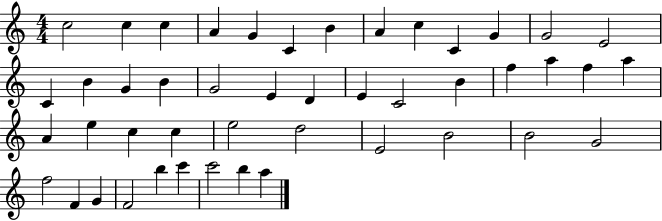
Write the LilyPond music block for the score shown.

{
  \clef treble
  \numericTimeSignature
  \time 4/4
  \key c \major
  c''2 c''4 c''4 | a'4 g'4 c'4 b'4 | a'4 c''4 c'4 g'4 | g'2 e'2 | \break c'4 b'4 g'4 b'4 | g'2 e'4 d'4 | e'4 c'2 b'4 | f''4 a''4 f''4 a''4 | \break a'4 e''4 c''4 c''4 | e''2 d''2 | e'2 b'2 | b'2 g'2 | \break f''2 f'4 g'4 | f'2 b''4 c'''4 | c'''2 b''4 a''4 | \bar "|."
}